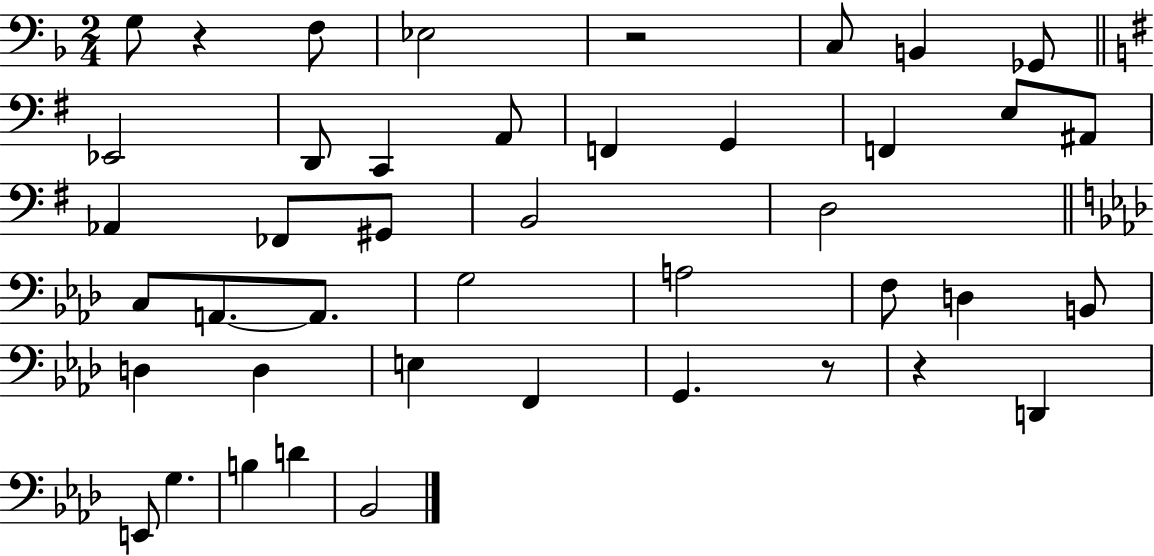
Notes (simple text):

G3/e R/q F3/e Eb3/h R/h C3/e B2/q Gb2/e Eb2/h D2/e C2/q A2/e F2/q G2/q F2/q E3/e A#2/e Ab2/q Fb2/e G#2/e B2/h D3/h C3/e A2/e. A2/e. G3/h A3/h F3/e D3/q B2/e D3/q D3/q E3/q F2/q G2/q. R/e R/q D2/q E2/e G3/q. B3/q D4/q Bb2/h